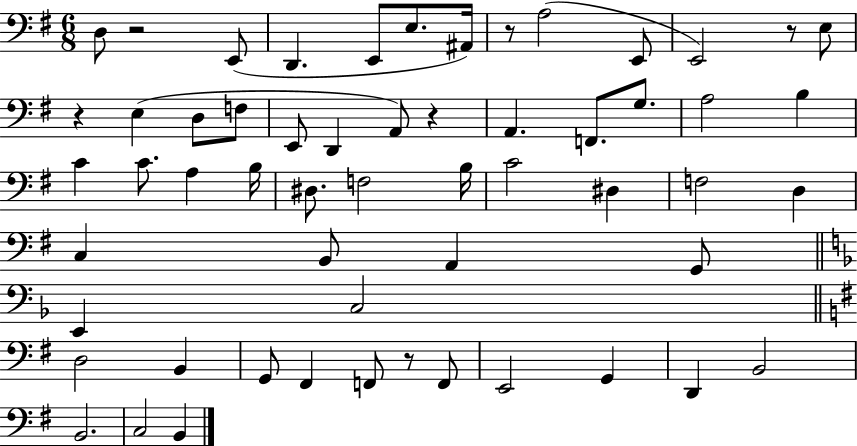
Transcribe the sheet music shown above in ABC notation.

X:1
T:
M:6/8
L:1/8
K:G clef=bass
D, z4 (E,, | D,,3 E,, E,3/2 ^A,,/2) | z (A,4 E,, | E,,4) z E, |
z2 (E,2 D, =F, | E,, D,,2 A,,) z2 | A,,3 =F,,3/2 G,3/2 | A,4 B,2 |
C2 C3/2 A,2 B,/2 | ^D,3/2 =F,4 B,/2 | C4 ^D,2 | =F,4 D,2 |
C,2 B,, A,,2 G,, ||
K:Dm clef=bass
E,,2 C,4 ||
K:Em clef=bass
D,4 B,,2 | G,, F,,2 =F,, z =F,, | E,,4 G,,2 | D,,2 B,,4 |
B,,6 | C,4 B,,2 |]